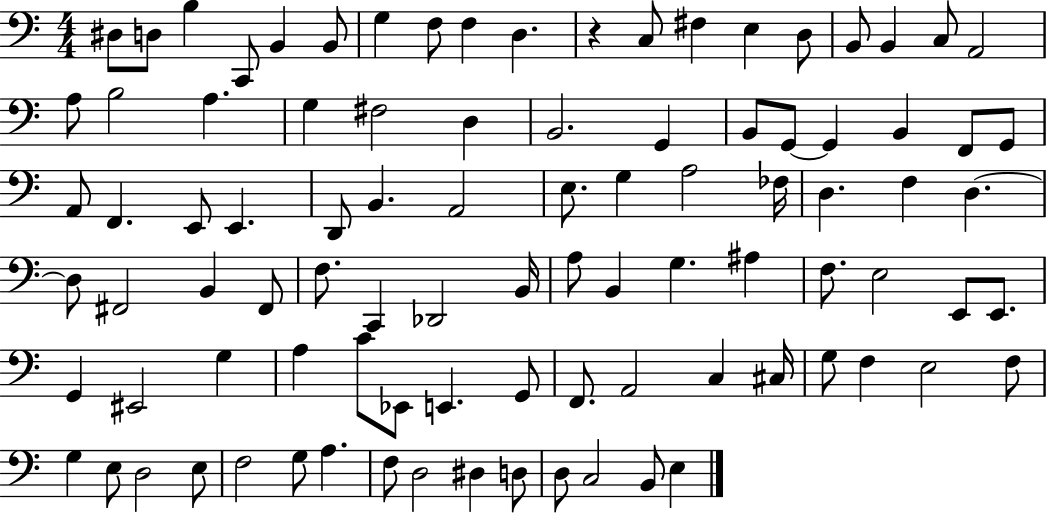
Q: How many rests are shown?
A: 1